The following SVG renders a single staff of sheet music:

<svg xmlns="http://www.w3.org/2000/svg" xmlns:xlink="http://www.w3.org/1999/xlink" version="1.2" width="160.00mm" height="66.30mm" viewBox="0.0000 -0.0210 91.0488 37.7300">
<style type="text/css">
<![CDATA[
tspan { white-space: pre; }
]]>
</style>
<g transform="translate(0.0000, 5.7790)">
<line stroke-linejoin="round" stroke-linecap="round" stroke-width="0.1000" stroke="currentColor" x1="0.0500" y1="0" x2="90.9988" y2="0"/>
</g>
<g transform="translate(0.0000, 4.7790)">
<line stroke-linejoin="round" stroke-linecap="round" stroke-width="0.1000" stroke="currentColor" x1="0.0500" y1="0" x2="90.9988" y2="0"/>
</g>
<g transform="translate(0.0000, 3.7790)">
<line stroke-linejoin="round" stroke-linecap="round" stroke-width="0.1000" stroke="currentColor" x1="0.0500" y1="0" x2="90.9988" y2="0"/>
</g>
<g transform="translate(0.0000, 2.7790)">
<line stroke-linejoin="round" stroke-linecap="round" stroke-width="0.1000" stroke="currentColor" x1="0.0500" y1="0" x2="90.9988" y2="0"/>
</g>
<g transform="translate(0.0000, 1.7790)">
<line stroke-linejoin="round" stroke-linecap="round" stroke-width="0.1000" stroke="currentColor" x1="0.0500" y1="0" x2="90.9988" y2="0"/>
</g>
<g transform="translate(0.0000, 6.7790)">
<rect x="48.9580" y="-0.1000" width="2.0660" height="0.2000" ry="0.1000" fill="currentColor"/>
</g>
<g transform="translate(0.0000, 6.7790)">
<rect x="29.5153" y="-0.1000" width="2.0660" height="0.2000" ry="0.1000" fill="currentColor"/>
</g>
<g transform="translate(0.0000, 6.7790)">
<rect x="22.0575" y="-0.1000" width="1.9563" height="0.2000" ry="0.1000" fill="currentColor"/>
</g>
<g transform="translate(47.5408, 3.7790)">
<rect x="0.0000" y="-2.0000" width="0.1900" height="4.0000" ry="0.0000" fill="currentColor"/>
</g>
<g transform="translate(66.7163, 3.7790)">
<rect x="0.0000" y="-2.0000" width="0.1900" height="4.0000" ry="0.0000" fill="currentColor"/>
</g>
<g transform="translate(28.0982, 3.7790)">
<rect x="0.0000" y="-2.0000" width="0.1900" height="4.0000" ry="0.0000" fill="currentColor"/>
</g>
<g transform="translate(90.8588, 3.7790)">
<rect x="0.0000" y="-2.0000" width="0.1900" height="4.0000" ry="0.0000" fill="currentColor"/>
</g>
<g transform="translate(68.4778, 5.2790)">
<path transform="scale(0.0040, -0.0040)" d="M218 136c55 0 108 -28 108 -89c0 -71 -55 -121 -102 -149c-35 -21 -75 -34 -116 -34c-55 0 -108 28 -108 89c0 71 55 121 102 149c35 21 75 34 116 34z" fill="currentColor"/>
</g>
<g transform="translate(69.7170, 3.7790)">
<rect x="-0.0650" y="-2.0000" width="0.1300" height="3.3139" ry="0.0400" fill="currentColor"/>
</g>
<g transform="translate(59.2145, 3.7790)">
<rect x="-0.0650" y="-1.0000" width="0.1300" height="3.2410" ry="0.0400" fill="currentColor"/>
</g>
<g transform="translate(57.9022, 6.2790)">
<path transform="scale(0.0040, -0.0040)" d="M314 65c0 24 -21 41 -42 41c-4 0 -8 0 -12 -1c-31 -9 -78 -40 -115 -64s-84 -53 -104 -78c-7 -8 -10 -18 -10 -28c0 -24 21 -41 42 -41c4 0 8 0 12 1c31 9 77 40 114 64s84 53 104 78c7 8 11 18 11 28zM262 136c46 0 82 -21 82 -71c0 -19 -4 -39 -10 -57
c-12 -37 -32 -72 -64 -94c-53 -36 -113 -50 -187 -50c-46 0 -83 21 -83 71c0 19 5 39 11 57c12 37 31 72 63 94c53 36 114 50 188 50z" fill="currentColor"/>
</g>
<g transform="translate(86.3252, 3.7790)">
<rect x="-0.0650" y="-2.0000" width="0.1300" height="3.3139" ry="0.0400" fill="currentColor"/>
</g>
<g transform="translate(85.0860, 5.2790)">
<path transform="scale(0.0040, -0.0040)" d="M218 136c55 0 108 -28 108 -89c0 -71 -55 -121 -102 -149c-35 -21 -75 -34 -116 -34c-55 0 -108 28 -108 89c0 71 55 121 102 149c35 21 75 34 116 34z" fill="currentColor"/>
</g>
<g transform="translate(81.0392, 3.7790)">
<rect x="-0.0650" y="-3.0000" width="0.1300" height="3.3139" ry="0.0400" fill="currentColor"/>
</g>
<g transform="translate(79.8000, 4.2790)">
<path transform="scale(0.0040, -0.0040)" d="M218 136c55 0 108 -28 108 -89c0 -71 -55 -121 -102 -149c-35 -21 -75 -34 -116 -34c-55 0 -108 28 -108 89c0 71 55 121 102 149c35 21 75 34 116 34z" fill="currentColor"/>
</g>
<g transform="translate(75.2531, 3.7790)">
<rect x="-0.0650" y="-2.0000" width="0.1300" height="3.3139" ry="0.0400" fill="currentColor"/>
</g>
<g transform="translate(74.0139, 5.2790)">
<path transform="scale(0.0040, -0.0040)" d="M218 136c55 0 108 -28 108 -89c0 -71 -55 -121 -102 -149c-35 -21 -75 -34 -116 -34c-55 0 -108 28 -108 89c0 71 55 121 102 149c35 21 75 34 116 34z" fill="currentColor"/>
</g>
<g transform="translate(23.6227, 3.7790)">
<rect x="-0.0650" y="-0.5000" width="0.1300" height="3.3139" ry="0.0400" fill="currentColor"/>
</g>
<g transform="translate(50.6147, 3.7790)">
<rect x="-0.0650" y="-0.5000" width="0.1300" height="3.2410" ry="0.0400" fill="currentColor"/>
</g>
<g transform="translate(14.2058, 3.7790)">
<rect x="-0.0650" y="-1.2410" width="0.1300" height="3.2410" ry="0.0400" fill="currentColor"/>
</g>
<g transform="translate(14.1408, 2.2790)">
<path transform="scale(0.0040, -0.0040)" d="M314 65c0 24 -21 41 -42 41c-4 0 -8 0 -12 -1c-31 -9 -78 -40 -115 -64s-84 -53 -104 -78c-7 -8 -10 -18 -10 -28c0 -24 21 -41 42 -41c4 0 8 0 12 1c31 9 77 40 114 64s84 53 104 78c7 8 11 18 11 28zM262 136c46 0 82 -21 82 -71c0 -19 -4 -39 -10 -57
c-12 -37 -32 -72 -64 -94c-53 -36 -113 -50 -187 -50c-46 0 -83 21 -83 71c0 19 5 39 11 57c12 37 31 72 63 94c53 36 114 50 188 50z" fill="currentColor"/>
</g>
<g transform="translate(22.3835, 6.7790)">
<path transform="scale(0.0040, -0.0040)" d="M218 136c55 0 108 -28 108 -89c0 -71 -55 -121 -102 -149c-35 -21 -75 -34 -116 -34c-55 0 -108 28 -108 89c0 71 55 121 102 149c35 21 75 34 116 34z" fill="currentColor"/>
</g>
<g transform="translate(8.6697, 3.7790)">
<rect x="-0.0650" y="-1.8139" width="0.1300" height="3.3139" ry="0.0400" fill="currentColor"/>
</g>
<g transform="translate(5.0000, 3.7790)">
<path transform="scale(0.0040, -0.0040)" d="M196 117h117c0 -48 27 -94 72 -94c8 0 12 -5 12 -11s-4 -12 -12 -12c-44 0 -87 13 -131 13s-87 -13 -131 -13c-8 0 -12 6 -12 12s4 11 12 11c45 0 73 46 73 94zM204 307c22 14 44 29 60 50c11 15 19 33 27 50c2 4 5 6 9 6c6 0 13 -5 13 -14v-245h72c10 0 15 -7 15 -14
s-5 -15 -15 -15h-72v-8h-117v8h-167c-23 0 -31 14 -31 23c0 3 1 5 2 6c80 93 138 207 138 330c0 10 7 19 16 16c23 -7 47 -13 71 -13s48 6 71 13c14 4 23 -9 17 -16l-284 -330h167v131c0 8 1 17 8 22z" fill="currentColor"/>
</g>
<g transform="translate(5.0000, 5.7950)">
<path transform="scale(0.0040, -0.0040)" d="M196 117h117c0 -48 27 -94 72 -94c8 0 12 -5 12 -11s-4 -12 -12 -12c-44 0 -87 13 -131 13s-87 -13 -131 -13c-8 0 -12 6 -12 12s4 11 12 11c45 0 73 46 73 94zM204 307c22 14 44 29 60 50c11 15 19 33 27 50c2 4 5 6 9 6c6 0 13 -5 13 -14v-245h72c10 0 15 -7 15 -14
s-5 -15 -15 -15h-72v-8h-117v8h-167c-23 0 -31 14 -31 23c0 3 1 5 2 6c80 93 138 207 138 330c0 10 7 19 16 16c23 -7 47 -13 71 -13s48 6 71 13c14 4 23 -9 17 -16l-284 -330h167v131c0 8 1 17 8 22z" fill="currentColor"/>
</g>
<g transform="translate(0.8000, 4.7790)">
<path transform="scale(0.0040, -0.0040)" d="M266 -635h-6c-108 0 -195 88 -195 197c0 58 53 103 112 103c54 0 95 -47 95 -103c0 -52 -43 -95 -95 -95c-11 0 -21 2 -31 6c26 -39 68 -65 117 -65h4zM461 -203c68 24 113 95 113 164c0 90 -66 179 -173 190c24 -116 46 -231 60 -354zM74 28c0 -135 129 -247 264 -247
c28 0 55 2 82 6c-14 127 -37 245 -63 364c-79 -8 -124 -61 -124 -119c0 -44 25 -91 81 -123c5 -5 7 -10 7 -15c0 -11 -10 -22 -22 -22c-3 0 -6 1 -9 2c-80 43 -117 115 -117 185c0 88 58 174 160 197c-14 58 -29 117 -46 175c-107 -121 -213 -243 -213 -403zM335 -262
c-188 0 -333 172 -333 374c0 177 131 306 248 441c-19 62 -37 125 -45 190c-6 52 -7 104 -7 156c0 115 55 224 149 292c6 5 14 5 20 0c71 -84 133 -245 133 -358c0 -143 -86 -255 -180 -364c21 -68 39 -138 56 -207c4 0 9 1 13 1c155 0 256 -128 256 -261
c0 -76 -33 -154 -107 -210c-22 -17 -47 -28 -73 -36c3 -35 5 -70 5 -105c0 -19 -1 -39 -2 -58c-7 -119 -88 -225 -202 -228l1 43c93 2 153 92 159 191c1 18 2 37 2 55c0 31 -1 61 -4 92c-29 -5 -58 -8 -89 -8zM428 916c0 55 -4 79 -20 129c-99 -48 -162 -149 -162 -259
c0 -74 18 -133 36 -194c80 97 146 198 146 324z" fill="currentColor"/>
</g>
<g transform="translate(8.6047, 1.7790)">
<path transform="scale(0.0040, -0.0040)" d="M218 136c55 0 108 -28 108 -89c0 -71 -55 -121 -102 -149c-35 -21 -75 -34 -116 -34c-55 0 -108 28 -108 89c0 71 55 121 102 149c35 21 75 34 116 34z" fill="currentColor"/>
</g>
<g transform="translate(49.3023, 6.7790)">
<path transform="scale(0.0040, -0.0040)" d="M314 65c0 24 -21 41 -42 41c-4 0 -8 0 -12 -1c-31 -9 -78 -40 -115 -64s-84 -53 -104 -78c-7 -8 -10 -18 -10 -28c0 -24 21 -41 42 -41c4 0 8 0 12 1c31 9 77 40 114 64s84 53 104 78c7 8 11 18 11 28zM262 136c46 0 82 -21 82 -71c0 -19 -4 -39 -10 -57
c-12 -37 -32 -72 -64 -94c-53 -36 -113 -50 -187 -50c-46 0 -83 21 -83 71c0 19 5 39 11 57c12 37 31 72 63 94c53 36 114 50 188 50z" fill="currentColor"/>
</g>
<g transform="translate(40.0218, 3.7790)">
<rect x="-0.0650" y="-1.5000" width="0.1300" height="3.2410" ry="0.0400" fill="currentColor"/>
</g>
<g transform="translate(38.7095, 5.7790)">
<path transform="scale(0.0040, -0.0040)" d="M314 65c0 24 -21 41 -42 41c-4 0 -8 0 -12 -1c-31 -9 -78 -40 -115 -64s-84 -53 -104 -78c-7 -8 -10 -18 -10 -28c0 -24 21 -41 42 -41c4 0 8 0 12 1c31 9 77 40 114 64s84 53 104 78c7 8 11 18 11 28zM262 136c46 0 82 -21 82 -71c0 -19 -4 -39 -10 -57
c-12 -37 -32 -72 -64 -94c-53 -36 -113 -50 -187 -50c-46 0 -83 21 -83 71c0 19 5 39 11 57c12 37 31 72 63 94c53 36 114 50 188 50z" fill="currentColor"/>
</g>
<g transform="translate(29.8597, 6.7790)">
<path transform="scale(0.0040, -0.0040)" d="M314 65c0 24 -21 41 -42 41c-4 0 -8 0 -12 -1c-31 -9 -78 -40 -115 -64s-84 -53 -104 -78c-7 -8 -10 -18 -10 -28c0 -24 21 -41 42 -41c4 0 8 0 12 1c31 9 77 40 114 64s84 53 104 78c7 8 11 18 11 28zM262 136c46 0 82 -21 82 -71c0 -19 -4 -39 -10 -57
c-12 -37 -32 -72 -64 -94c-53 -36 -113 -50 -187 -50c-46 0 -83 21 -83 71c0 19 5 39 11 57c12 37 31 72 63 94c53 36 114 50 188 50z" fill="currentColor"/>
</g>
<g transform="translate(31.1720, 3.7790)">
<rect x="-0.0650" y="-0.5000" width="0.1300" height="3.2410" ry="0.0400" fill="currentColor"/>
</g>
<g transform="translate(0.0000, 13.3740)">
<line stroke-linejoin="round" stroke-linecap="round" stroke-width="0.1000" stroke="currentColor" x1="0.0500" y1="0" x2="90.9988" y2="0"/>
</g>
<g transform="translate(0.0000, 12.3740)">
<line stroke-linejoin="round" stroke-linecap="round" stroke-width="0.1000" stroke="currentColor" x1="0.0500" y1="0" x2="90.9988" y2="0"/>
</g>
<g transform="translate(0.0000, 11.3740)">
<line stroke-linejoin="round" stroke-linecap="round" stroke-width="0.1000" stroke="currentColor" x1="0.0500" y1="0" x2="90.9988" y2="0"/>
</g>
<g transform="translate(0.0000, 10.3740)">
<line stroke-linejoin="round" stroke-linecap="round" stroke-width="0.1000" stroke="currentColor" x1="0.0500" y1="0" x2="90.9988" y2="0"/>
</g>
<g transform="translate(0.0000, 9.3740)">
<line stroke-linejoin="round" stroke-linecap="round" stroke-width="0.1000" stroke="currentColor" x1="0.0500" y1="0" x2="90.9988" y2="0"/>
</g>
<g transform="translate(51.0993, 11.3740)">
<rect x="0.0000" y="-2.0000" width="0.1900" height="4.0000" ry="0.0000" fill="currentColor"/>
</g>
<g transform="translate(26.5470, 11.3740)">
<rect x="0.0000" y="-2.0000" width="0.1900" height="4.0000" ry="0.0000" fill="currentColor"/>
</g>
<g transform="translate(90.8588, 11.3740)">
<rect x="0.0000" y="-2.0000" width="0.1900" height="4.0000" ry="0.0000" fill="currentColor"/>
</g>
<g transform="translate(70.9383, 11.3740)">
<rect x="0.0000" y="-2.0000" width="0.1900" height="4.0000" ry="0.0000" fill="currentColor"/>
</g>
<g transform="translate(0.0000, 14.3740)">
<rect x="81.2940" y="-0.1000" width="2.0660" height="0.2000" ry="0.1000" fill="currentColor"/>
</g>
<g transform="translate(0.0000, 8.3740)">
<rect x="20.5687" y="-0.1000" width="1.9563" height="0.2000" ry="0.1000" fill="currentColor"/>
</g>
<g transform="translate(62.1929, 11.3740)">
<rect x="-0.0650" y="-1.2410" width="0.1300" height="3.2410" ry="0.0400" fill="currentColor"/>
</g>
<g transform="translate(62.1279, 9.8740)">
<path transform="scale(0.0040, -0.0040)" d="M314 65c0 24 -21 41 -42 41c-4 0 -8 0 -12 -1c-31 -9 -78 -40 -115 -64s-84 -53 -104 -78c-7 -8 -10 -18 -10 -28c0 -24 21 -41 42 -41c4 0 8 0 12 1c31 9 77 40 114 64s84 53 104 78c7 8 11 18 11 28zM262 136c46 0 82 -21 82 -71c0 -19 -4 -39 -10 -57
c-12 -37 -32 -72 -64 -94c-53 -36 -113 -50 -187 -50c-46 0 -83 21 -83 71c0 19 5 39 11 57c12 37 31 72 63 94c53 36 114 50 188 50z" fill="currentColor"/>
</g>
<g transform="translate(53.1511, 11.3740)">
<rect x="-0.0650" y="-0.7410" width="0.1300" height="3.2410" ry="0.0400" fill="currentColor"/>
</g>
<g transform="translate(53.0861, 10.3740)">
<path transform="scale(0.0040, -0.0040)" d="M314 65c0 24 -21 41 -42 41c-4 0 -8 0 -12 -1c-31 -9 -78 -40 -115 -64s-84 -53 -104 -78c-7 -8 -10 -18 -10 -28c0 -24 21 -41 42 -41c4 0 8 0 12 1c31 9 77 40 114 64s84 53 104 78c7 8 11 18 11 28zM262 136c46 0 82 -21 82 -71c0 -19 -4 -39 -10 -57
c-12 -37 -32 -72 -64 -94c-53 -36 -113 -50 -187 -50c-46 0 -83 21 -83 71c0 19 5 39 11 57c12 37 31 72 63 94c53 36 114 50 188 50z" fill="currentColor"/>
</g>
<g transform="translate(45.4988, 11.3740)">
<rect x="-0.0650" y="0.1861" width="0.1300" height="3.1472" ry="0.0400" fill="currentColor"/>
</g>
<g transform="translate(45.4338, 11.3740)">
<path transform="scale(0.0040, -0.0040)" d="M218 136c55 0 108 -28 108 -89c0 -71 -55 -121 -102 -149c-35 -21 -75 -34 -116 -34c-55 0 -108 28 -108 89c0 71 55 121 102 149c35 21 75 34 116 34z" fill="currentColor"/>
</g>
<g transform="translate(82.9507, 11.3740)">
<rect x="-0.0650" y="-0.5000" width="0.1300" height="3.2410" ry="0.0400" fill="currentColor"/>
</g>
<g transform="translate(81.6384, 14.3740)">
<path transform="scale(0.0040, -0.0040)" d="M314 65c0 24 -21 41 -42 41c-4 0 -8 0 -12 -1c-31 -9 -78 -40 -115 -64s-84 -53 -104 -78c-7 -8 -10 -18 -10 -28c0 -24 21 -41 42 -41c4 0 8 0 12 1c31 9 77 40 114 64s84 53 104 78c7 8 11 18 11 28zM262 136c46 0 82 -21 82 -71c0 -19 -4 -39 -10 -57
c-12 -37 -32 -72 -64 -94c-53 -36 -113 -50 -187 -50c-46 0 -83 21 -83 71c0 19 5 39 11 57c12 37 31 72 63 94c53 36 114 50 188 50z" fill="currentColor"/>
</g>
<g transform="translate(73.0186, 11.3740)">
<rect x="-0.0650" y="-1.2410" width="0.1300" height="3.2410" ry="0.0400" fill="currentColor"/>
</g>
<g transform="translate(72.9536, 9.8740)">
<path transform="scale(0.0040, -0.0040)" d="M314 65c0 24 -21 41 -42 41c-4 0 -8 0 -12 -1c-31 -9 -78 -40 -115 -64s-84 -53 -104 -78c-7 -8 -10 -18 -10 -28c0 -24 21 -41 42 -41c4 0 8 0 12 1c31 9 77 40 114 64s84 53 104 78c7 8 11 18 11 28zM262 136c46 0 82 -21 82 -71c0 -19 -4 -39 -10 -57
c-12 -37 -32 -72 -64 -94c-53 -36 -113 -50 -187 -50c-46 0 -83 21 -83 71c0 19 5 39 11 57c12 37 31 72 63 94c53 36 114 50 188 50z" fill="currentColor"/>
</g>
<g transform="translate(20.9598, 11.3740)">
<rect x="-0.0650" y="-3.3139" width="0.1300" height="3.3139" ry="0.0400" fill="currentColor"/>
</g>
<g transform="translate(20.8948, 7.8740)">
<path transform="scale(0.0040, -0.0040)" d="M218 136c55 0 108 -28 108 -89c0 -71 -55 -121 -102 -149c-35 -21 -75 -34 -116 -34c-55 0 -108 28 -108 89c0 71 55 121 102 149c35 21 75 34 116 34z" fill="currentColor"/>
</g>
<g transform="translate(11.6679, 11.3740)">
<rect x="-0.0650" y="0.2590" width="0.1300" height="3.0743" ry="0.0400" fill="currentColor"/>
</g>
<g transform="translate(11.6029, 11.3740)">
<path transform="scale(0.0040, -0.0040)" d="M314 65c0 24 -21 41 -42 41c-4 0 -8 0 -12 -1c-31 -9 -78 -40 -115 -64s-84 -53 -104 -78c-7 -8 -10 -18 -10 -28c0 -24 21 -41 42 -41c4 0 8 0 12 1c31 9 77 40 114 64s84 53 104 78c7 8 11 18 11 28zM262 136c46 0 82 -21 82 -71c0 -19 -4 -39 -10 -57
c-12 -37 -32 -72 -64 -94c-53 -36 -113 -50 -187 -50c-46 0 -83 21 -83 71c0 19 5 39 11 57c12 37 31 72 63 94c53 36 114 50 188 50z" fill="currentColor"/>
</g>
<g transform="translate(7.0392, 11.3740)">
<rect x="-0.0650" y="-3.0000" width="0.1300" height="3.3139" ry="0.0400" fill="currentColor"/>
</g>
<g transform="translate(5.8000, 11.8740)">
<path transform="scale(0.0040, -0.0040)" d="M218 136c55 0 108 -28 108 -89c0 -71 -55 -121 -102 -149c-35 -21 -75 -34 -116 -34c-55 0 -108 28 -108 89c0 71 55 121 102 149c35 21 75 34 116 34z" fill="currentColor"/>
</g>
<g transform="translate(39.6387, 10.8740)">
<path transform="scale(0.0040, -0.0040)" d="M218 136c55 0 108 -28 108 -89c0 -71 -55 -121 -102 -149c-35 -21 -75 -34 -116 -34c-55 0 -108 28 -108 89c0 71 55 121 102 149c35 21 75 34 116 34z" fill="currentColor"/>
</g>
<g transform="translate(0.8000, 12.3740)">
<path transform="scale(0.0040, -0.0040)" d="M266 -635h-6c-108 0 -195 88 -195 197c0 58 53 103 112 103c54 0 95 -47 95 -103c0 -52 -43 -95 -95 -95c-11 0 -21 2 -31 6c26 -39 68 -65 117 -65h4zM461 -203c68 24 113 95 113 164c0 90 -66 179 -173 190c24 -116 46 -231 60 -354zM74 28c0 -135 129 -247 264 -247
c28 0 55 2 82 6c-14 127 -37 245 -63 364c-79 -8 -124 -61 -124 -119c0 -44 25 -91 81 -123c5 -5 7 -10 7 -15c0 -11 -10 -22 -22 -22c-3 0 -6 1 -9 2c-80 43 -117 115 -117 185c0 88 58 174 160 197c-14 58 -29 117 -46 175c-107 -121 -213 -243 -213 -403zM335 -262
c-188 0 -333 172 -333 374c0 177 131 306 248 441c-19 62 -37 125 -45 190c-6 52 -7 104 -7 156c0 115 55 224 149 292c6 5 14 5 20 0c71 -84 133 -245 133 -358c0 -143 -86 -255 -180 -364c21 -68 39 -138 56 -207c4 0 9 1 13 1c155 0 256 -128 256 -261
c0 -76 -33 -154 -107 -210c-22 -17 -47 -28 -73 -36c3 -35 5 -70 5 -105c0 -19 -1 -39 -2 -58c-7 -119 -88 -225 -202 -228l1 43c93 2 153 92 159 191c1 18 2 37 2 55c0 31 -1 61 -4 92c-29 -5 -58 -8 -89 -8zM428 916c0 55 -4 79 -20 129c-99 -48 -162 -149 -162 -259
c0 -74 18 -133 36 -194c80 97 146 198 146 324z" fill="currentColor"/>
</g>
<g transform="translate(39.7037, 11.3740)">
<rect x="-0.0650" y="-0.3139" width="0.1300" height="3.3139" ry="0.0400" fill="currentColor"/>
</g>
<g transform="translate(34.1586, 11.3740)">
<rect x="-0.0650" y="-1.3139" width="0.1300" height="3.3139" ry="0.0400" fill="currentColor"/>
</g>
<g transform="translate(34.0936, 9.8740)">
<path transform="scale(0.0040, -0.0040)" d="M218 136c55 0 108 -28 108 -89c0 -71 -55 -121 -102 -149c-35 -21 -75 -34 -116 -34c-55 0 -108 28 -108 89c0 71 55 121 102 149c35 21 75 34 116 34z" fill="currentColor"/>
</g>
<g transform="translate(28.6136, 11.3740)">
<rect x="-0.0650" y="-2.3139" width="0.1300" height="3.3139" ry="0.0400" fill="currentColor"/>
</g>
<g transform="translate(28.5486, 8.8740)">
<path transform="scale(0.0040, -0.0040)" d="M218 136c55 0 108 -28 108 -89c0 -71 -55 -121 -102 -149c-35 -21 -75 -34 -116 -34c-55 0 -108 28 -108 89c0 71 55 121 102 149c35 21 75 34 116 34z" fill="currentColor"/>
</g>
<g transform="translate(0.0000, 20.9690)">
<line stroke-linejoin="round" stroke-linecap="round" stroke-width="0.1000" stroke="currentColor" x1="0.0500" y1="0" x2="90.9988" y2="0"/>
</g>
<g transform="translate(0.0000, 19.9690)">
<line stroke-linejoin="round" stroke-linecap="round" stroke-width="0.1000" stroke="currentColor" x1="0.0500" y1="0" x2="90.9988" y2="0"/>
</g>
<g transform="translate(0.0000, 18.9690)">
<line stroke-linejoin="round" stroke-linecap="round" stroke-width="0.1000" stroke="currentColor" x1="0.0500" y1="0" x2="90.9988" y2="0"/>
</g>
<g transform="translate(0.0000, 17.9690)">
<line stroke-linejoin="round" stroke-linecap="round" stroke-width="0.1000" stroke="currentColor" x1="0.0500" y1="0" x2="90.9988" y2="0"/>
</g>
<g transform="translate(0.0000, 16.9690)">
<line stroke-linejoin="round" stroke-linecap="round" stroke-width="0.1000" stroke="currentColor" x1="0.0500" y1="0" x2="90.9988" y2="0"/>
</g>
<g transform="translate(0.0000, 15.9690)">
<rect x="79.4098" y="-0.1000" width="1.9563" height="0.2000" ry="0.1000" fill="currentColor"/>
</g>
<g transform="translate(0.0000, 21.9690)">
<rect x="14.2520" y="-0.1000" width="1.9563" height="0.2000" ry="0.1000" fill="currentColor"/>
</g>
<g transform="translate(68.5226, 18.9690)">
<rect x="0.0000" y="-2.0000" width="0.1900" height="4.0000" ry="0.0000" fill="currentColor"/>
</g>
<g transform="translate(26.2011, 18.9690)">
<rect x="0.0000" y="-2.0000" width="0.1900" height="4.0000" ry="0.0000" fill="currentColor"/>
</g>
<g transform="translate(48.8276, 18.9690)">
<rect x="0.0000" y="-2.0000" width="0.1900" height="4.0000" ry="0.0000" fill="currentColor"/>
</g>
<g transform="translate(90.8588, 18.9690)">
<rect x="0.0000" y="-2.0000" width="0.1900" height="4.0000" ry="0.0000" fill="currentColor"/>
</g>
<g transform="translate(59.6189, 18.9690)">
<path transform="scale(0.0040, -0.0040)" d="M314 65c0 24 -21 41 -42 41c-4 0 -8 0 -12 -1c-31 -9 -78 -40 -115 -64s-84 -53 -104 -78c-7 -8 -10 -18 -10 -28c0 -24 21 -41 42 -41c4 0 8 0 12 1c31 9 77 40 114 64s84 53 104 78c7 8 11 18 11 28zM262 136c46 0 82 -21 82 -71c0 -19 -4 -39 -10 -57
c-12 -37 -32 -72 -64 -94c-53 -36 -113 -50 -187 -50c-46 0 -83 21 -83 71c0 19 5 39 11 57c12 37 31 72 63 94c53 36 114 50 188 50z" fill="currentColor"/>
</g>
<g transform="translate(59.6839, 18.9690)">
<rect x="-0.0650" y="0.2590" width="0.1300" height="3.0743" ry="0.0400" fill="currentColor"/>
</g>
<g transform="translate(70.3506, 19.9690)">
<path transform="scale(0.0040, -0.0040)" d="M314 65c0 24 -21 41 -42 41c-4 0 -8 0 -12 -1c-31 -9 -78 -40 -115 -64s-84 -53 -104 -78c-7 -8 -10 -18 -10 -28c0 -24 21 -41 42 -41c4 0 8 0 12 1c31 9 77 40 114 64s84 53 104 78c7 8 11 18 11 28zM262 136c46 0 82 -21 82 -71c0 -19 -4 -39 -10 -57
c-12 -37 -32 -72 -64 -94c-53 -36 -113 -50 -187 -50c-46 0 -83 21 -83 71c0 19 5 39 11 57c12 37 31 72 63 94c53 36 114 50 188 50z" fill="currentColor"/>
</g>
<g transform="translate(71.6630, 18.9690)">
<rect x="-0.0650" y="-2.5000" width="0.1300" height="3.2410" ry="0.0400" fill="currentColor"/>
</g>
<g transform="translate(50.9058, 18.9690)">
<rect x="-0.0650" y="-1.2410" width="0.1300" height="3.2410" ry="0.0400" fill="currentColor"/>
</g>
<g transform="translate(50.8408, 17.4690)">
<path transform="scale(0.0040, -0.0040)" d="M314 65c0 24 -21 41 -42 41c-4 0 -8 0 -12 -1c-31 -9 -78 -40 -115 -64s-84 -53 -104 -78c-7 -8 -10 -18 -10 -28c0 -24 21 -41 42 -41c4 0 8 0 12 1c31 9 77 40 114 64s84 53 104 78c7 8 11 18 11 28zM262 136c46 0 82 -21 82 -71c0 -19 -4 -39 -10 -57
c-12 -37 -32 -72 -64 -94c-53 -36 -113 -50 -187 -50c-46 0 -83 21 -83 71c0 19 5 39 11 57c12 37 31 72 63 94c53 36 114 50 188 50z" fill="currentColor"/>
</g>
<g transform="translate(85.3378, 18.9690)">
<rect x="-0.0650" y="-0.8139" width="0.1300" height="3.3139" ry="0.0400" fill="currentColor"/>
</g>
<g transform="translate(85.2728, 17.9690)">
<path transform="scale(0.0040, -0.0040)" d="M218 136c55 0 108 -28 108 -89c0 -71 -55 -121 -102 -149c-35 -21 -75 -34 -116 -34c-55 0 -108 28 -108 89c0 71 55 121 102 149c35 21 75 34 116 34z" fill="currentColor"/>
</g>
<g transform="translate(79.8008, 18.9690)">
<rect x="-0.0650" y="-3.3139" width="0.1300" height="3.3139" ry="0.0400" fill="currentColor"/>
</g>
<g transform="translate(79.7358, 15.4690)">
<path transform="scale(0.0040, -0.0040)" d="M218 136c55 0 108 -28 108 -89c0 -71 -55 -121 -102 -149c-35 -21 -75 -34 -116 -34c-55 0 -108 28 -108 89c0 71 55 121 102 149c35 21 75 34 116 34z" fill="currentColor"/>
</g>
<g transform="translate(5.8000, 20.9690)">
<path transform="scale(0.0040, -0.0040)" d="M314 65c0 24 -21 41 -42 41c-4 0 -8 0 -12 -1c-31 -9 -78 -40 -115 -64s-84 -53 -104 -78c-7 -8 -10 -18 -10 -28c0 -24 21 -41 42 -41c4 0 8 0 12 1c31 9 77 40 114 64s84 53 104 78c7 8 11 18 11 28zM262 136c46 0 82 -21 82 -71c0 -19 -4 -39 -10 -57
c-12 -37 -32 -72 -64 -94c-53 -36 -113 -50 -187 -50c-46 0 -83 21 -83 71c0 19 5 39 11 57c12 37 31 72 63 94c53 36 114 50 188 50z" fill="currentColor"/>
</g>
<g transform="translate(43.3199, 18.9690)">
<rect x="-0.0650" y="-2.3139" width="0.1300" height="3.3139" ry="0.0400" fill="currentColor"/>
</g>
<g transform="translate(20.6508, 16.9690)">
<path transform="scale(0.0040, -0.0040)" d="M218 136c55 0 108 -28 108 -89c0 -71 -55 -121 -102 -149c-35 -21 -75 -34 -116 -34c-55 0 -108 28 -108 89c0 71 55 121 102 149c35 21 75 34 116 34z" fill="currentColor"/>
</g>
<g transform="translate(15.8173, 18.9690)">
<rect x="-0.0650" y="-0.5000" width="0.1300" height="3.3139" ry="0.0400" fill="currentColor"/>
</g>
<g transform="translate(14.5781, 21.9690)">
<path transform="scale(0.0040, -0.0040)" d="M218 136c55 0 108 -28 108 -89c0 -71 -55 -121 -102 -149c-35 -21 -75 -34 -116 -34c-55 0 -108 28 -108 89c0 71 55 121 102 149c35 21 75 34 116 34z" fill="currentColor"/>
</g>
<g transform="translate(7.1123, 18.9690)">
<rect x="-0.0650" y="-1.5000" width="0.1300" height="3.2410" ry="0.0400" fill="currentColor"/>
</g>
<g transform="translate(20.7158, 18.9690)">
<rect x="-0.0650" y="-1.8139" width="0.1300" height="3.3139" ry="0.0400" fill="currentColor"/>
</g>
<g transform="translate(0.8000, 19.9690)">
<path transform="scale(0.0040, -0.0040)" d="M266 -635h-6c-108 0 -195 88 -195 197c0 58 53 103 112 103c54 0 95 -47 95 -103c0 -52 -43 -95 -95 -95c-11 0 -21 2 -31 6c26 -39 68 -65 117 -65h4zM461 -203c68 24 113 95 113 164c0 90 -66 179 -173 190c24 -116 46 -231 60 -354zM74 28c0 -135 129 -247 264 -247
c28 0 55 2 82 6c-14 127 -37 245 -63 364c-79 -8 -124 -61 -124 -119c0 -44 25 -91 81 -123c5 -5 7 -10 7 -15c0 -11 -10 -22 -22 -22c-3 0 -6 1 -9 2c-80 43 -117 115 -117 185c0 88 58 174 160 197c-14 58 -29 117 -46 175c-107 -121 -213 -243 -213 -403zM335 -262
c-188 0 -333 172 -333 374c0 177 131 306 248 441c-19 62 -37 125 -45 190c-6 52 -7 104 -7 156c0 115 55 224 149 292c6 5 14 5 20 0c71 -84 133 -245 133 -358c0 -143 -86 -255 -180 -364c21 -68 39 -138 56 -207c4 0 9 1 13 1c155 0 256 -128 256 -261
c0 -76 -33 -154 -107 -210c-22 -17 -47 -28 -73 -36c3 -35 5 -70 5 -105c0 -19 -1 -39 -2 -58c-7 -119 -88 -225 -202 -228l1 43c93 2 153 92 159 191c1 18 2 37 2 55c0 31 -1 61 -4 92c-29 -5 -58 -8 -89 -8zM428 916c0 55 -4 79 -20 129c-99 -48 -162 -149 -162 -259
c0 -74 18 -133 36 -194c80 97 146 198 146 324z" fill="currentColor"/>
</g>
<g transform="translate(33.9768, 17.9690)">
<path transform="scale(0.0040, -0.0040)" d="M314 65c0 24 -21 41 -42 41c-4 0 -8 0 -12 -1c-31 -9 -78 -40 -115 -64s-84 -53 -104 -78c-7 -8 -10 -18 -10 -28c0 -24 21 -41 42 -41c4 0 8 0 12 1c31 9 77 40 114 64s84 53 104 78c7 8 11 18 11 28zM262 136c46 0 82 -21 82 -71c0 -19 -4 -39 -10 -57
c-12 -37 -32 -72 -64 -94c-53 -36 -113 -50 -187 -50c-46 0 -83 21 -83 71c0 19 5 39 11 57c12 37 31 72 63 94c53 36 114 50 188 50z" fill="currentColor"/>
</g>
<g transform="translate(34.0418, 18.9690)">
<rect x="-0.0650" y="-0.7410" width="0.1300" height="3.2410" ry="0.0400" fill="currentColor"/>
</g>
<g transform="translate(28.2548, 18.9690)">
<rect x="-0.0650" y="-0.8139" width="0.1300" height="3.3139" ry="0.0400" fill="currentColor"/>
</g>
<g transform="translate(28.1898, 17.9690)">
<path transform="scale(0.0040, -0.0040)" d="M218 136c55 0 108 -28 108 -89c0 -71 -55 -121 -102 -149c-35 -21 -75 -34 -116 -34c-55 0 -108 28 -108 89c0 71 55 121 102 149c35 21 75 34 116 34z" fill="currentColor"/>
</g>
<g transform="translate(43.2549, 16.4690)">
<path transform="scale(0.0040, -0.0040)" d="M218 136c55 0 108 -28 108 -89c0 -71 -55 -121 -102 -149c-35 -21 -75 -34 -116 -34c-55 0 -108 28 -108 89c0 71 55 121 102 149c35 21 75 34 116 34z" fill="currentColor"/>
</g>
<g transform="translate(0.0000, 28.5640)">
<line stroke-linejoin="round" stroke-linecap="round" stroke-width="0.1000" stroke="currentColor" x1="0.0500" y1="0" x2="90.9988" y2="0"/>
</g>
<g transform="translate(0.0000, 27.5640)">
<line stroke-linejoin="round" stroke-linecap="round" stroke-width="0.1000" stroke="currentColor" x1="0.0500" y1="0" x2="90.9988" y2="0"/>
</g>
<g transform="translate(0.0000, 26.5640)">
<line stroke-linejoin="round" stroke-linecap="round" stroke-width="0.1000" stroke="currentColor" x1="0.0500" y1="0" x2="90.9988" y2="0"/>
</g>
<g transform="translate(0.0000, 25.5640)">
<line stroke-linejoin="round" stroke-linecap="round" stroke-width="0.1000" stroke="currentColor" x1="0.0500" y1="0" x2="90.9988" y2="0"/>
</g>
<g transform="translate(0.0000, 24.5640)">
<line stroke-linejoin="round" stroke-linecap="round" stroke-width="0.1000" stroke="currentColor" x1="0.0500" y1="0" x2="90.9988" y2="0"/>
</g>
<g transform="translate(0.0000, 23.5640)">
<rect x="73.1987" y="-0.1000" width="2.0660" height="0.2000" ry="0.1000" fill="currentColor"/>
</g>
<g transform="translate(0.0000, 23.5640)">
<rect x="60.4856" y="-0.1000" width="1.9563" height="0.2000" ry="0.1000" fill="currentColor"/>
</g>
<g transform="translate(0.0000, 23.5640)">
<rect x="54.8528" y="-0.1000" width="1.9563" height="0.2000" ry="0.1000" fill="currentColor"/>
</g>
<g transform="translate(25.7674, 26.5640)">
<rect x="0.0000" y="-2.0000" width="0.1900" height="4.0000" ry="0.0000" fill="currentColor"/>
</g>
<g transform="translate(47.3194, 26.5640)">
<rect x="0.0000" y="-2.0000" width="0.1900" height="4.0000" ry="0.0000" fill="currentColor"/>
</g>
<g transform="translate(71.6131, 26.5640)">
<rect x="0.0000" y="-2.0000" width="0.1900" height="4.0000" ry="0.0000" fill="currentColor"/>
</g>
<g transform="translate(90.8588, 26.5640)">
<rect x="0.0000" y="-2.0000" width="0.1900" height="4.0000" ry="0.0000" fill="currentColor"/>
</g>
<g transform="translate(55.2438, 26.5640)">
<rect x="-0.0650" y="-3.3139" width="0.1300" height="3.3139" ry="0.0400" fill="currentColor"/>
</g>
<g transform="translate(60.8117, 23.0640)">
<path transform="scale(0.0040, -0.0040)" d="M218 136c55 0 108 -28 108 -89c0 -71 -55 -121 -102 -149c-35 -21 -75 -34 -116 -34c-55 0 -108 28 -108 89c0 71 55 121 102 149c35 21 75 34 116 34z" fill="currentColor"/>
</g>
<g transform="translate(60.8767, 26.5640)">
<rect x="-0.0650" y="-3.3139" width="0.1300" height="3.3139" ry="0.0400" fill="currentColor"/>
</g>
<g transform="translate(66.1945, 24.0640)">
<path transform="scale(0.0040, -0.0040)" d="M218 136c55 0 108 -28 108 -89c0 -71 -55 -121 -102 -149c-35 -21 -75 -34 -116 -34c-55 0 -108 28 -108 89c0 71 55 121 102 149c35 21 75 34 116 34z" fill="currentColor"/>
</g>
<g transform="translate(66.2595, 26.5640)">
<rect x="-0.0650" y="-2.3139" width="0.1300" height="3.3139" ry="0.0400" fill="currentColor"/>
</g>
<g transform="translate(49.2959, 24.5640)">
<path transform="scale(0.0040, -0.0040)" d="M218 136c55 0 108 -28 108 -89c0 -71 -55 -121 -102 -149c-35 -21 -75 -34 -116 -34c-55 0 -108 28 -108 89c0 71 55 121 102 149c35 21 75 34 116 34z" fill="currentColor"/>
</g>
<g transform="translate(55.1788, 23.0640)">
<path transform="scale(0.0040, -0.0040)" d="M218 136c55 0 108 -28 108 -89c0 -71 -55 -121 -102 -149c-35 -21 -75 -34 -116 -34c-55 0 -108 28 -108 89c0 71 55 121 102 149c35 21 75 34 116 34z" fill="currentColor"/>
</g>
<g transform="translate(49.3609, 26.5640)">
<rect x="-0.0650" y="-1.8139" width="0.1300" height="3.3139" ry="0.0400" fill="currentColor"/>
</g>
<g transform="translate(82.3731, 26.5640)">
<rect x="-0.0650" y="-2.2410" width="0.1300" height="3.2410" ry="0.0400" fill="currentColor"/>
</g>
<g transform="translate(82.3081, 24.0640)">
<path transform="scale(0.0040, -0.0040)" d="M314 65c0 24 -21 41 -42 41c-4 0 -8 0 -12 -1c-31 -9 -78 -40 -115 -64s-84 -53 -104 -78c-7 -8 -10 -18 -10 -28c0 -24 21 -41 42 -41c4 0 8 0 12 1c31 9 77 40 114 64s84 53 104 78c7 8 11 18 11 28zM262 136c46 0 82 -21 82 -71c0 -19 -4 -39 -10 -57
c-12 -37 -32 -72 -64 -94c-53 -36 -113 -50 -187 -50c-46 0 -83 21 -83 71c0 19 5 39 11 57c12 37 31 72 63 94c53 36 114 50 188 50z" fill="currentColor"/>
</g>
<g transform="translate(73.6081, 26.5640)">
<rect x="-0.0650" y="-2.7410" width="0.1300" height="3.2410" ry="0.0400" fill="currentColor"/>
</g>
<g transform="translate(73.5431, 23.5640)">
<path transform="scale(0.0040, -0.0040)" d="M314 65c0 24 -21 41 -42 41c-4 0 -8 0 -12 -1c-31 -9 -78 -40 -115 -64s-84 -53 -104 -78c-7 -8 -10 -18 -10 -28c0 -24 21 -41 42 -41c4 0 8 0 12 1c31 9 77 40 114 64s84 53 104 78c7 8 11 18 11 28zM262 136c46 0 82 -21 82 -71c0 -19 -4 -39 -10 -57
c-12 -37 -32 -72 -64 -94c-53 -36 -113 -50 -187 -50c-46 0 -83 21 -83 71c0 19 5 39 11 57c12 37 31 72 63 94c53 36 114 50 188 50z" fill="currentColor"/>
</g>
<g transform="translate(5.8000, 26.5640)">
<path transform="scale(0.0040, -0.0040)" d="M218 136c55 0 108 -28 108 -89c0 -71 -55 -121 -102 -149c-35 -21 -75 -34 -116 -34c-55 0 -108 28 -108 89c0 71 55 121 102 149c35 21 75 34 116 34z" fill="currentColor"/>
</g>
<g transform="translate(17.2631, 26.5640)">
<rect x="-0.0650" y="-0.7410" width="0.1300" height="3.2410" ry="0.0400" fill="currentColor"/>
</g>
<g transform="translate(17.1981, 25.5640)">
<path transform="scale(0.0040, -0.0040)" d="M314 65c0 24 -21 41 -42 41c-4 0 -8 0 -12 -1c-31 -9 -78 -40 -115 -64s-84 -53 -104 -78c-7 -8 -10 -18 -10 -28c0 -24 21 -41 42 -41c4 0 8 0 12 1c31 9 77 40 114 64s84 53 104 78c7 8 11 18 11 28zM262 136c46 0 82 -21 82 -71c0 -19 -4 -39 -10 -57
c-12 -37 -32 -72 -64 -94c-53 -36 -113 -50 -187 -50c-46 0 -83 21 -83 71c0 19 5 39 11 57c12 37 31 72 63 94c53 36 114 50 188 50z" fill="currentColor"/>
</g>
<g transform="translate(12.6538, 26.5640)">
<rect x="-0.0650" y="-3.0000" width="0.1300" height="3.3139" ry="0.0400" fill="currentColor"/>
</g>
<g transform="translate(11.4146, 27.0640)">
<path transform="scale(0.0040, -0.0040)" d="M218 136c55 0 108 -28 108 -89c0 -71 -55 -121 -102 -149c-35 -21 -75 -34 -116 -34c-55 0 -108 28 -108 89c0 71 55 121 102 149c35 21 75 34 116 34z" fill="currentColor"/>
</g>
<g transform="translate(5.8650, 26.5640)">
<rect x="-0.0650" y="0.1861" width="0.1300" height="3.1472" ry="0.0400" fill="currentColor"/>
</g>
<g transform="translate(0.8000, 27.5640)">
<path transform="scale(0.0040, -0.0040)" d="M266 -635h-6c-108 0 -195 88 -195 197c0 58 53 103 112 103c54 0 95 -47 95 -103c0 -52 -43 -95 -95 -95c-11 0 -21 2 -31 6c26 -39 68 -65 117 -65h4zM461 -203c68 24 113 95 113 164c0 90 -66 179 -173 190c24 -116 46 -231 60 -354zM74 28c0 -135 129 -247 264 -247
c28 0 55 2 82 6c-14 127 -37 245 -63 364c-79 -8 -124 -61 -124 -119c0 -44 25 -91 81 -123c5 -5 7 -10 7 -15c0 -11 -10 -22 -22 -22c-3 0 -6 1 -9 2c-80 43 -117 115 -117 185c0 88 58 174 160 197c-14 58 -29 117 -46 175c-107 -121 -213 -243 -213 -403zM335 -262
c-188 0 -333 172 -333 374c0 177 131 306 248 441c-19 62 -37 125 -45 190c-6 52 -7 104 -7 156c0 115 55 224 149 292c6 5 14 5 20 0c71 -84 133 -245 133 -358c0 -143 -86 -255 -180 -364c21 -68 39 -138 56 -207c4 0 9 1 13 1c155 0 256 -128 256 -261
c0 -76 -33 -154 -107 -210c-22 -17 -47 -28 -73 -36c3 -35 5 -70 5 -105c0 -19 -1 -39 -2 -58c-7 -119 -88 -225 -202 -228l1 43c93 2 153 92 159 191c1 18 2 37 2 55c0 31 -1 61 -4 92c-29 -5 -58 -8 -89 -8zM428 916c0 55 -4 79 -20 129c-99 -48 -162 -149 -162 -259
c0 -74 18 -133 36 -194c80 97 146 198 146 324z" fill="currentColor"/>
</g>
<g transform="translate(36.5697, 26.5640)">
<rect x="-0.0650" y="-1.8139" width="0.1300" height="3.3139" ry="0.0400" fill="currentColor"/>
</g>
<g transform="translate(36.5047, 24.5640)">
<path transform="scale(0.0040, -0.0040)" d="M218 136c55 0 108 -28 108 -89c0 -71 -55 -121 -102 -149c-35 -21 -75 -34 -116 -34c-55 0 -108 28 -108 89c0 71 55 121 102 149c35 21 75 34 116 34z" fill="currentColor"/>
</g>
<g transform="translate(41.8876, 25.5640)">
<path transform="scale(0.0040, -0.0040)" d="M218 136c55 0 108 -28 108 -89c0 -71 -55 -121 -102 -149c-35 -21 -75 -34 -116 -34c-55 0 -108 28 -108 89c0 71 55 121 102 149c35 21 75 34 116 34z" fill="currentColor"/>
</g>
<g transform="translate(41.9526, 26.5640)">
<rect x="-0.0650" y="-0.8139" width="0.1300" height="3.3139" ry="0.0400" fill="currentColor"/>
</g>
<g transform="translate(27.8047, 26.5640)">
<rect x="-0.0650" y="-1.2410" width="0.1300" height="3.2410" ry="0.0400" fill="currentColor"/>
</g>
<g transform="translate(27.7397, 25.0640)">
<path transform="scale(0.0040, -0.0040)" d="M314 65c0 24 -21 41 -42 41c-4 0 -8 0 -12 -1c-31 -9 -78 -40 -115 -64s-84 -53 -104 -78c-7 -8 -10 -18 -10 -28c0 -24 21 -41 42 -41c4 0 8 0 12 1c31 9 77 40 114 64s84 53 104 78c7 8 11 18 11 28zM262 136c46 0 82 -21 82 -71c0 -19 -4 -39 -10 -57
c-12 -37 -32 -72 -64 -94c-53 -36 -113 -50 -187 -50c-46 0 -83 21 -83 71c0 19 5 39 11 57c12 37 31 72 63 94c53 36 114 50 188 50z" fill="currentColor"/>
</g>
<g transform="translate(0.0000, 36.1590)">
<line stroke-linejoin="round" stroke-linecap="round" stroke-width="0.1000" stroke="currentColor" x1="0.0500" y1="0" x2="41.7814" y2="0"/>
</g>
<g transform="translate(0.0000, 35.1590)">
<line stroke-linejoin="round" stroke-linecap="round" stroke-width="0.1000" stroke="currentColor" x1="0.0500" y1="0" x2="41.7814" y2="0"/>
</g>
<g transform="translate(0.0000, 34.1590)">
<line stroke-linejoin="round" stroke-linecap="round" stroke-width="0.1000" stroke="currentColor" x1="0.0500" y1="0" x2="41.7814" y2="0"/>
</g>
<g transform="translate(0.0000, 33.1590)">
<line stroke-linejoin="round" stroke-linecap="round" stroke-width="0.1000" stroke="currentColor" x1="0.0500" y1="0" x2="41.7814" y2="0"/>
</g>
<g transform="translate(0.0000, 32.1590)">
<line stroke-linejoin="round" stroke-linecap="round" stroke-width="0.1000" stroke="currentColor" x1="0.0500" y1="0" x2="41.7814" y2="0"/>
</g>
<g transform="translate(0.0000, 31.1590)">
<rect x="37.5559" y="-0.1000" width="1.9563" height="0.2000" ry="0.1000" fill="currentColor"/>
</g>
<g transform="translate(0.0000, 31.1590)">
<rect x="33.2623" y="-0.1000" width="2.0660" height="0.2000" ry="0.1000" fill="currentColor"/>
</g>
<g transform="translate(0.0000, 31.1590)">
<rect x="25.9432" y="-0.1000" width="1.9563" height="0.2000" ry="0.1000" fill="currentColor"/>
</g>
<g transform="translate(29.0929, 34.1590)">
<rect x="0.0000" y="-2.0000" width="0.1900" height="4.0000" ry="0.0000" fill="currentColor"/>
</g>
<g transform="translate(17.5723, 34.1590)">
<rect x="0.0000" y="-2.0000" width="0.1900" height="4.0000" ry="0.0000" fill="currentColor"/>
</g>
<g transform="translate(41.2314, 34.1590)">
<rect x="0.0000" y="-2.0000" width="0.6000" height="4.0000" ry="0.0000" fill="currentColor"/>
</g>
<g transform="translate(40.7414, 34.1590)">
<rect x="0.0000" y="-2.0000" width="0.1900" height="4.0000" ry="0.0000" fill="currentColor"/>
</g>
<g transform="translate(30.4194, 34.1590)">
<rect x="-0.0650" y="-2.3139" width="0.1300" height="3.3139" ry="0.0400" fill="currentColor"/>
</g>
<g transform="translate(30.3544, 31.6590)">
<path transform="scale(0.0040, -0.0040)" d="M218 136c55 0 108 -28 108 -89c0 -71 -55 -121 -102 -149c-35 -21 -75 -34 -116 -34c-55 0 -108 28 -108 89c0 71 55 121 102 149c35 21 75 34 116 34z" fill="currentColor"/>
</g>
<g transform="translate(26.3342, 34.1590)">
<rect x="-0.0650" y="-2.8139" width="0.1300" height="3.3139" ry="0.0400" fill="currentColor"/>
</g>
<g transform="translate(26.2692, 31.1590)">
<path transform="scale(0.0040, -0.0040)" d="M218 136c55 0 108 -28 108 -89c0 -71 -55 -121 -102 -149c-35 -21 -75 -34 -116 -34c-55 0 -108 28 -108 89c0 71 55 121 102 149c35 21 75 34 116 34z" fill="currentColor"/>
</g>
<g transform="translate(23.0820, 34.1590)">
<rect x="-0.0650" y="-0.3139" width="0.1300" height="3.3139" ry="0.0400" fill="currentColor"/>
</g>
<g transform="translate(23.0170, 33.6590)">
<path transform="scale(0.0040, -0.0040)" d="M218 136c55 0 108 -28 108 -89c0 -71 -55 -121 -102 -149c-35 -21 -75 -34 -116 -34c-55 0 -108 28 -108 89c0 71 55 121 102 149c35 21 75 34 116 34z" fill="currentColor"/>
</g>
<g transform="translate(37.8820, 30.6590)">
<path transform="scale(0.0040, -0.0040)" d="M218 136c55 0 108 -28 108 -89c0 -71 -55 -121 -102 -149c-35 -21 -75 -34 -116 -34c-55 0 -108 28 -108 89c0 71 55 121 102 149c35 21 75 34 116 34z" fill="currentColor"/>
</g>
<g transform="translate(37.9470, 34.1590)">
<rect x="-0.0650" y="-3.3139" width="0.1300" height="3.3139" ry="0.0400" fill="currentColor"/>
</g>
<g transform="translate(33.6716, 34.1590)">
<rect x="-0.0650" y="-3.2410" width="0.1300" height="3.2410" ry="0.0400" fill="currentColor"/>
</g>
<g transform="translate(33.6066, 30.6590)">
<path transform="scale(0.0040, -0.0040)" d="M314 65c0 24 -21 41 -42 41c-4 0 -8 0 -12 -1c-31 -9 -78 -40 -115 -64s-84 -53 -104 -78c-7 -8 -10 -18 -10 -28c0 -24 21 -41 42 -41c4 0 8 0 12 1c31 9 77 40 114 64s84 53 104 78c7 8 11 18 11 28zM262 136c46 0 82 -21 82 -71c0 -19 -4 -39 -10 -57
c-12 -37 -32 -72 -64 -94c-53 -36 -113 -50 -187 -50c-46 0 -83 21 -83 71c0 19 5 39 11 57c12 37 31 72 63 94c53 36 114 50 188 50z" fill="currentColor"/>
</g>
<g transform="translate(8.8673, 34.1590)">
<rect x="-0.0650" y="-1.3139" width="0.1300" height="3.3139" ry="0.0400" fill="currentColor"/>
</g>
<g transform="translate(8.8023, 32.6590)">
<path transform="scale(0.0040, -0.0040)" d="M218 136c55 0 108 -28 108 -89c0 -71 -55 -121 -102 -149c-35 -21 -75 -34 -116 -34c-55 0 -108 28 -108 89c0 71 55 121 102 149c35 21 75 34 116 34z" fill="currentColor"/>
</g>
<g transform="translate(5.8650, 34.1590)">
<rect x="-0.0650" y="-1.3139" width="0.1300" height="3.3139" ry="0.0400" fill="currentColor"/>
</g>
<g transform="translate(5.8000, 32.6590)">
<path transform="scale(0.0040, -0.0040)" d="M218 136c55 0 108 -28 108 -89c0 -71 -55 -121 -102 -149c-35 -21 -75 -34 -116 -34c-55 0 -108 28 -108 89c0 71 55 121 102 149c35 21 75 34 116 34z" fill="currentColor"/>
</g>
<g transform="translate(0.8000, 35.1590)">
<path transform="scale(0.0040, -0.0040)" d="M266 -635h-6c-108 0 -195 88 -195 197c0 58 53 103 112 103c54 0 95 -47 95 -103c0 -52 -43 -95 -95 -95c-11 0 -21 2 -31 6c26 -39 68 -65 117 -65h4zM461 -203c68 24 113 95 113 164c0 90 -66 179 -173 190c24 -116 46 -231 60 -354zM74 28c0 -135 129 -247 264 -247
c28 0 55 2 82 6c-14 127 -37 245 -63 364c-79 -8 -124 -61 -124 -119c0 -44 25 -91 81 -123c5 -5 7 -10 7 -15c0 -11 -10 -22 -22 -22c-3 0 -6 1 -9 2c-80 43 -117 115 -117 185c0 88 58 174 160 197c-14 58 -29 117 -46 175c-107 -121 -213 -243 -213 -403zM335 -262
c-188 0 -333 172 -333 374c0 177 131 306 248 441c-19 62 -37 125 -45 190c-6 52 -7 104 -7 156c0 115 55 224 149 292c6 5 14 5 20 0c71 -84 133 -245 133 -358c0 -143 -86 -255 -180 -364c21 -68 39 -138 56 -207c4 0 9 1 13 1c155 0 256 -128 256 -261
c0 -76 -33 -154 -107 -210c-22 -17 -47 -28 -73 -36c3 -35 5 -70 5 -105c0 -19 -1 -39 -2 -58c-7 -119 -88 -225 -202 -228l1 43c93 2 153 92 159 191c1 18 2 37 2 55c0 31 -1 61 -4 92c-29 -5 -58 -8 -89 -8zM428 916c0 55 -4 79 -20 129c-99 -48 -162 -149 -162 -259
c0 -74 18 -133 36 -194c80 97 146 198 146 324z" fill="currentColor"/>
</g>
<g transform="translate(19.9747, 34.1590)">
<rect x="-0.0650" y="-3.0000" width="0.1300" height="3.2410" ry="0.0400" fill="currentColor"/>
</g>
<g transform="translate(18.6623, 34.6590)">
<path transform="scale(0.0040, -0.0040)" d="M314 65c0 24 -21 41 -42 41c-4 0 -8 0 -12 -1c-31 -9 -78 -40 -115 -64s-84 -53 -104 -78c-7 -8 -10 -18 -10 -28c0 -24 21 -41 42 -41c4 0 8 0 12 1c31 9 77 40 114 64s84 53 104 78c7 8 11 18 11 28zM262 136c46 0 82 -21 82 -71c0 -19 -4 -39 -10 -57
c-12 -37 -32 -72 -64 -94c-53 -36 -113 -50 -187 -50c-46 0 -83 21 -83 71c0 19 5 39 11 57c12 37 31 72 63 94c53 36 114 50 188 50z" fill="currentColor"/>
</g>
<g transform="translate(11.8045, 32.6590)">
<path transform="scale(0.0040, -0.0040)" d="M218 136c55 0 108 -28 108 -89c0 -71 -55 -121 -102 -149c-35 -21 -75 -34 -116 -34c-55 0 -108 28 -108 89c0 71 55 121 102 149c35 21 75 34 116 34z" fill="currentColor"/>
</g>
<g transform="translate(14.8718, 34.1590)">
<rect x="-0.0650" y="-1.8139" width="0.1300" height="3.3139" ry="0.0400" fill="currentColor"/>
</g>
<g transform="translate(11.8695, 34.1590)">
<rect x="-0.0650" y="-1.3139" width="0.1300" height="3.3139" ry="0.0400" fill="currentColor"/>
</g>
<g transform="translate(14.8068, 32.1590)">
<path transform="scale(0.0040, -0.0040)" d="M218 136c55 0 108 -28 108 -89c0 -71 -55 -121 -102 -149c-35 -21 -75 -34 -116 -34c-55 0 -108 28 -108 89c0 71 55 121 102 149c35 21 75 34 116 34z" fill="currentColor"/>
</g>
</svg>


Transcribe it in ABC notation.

X:1
T:
M:4/4
L:1/8
K:C
f2 e4 C2 | C4 E4 | C4 D4 | F2 F2 A2 F2 |
A2 B4 b2 | g2 e2 c2 B2 | d4 e4 | e4 C4 |
E4 C2 f2 | d2 d4 g2 | e4 B4 | G4 b2 d2 |
B2 A2 d4 | e4 f2 d2 | f2 b2 b2 g2 | a4 g4 |
e2 e2 e2 f2 | A4 c2 a2 | g2 b4 b2 |]